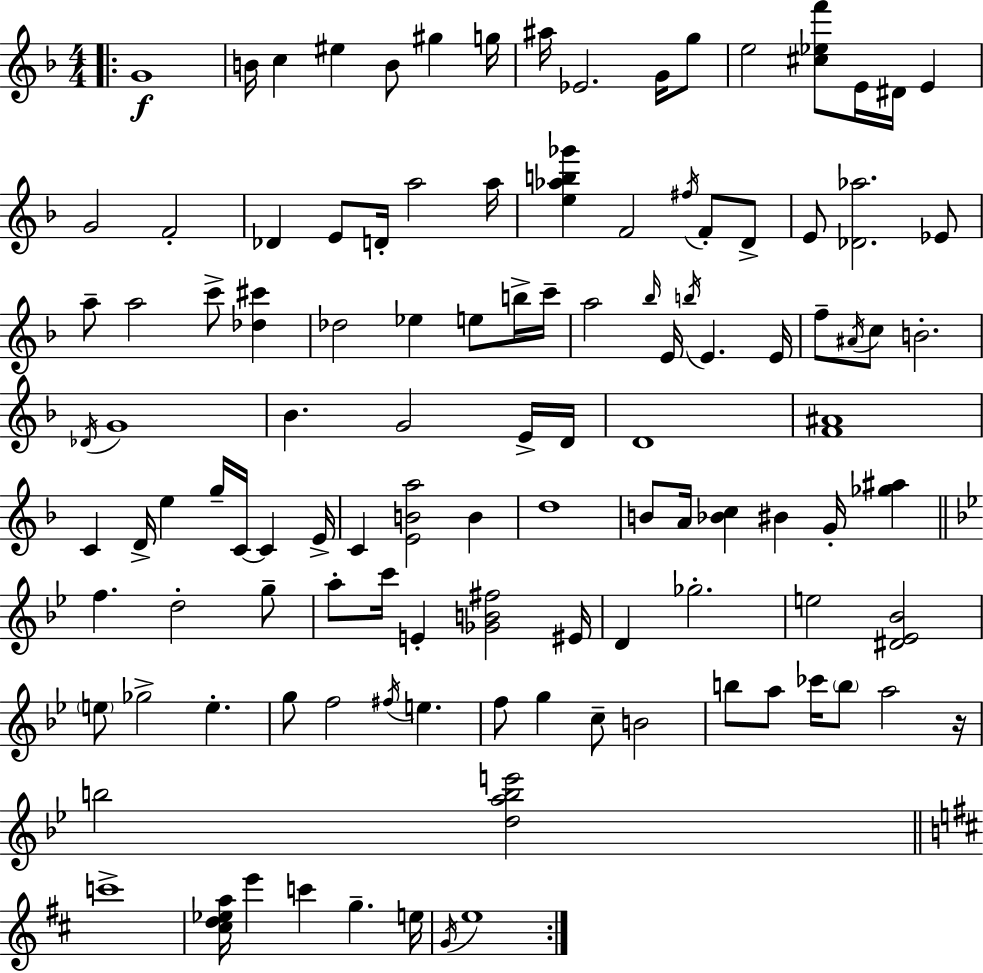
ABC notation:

X:1
T:
M:4/4
L:1/8
K:Dm
|: !f!G8 | =B/2 c2 ^e2 =B ^g2 =g/2 | ^a/2 _E6 G/2 g | e4 [^c_ef'] =E/2 ^D/2 =E2 |
G4 .F4 | _D2 E .=D/2 a4 a/2 | [e_a=b_g']2 F4 {/^f/2} .=F !accent!D | E [_D_a]6 _E |
!tenuto!a a4 !accent!c' [_d^c']2 | _d4 _e2 =e !accent!=b/2 !tenuto!c'/2 | a4 {b/2} E/2 {/=b/2} E3 E/2 | !tenuto!f {/^A/2} c .=B6 |
{/_D/2} G8 | B3 G4 !accent!E/2 D/2 | D8 | [F^A]8 |
C2 !accent!D/2 e2 !tenuto!g/2 C/2- C2 !accent!E/2 | C2 [E=Ba]4 =B2 | d8 | =B A/2 [_Bc]2 ^B2 .G/2 [_g^a]2 ||
K:Gm
f3 .d4 !tenuto!g | .a c'/2 .=E2 [_G=B^f]4 ^E/2 | D2 ._g6 | =e4 [^D_EB]4 |
=e !accent!_g4 .=e3 | g f4 {/^f/2} =e3 | f g2 !tenuto!c =B4 | =b a _c'/2 =b a4 z/2 |
=b4 [da=b=e']4 ||
K:D
!accent!=c'8 | [cd_ea]/2 =e'2 =c'2 !tenuto!g3 =e/2 | {/G/2} e8 :|